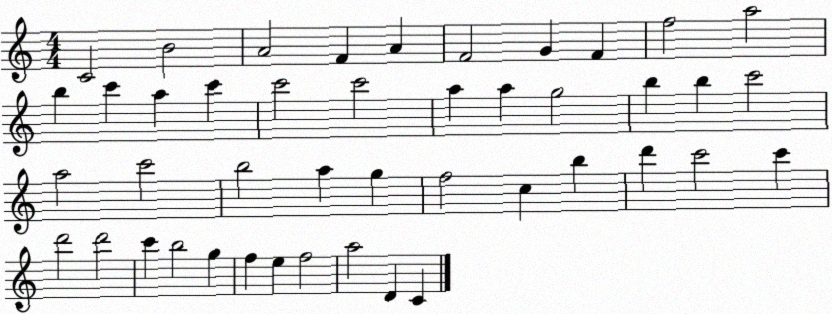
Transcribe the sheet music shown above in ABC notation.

X:1
T:
M:4/4
L:1/8
K:C
C4 B4 | A4 F2 A2 | F4 G2 F2 | f4 a4 |
b2 c'2 a2 c'2 | c'4 c'4 | a2 a2 g4 | b2 b2 c'4 |
a4 c'4 | b4 a2 g2 | f4 c2 b2 | d'2 c'4 c'2 |
d'4 d'4 | c'2 b4 g2 | f2 e2 f4 | a4 D2 C2 |]